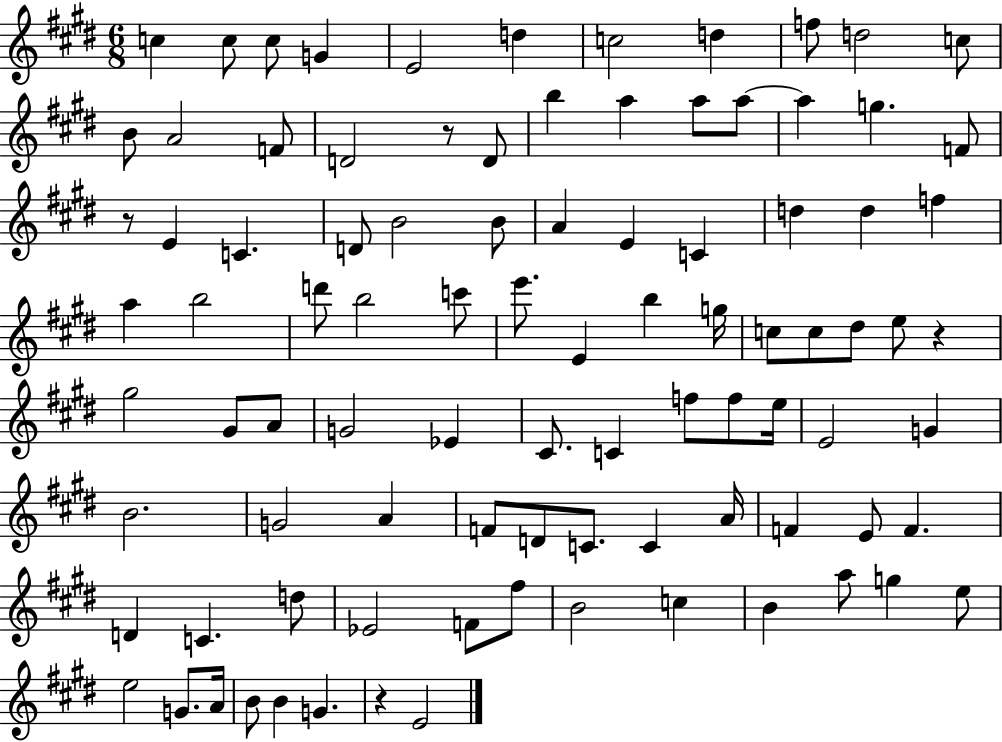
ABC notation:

X:1
T:
M:6/8
L:1/8
K:E
=c2 =c =c =G2 | E4 =d2 | =c4 =d2 | =f =d4 =c |
B A4 =F | =D4 z =D | b2 a2 a a- | a2 =g3 =F |
z E2 =C3 | =D B4 B | A2 E2 =C2 | =d2 =d2 =f2 |
a2 b4 | =d' b4 =c' | e'3/2 E2 b2 =g/2 | =c =c d e z2 |
g4 G A | =G4 _E2 | C3/2 =C2 =f =f e/2 | E4 =G2 |
B6 | =G4 A2 | =F =D =C3/2 =C2 A/2 | =F2 E =F3 |
=D2 =C3 =d | _E4 =F ^f | B4 =c2 | B2 a =g2 e |
e4 =G3/2 A/2 | B B2 =G3 | z2 E4 |]